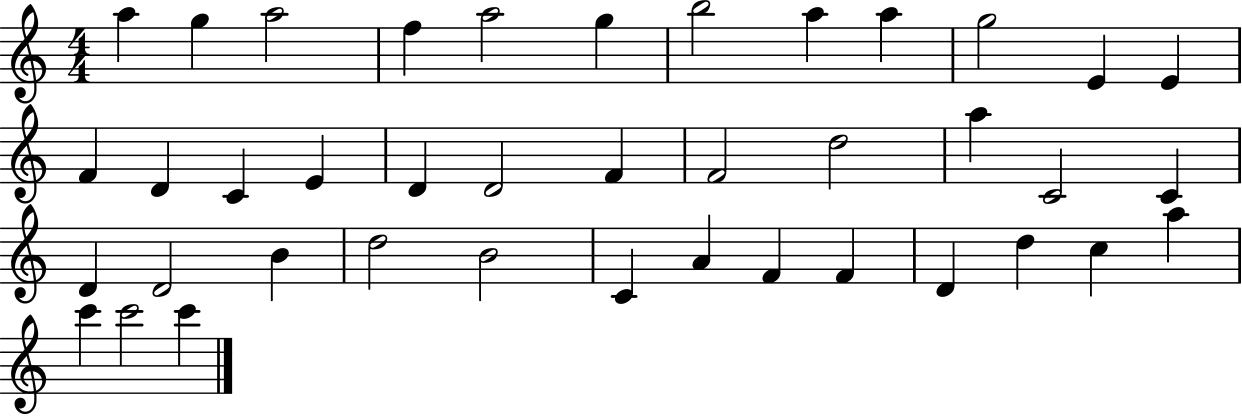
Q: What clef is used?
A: treble